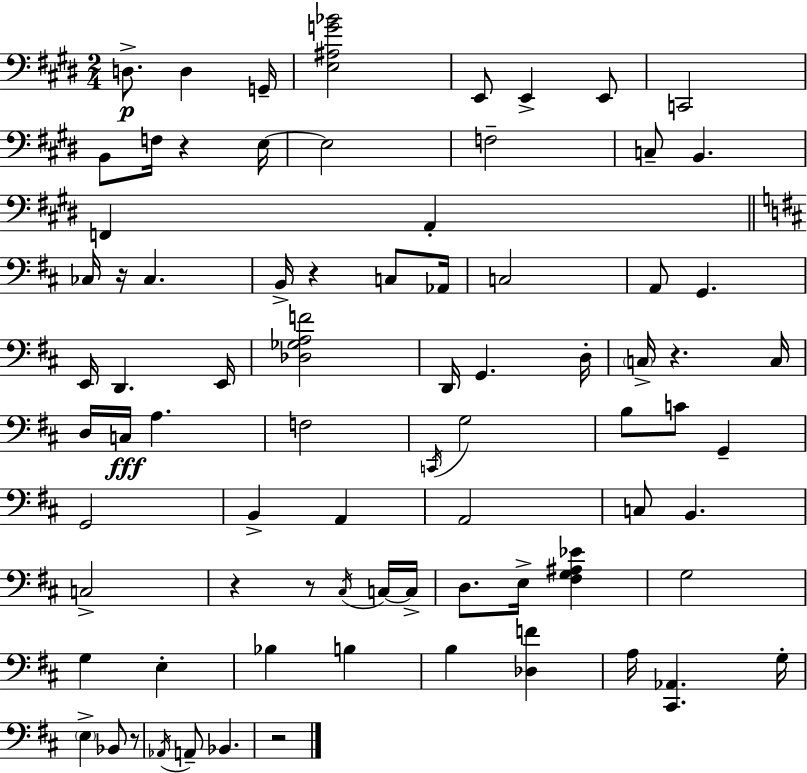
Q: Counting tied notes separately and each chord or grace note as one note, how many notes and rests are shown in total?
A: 79